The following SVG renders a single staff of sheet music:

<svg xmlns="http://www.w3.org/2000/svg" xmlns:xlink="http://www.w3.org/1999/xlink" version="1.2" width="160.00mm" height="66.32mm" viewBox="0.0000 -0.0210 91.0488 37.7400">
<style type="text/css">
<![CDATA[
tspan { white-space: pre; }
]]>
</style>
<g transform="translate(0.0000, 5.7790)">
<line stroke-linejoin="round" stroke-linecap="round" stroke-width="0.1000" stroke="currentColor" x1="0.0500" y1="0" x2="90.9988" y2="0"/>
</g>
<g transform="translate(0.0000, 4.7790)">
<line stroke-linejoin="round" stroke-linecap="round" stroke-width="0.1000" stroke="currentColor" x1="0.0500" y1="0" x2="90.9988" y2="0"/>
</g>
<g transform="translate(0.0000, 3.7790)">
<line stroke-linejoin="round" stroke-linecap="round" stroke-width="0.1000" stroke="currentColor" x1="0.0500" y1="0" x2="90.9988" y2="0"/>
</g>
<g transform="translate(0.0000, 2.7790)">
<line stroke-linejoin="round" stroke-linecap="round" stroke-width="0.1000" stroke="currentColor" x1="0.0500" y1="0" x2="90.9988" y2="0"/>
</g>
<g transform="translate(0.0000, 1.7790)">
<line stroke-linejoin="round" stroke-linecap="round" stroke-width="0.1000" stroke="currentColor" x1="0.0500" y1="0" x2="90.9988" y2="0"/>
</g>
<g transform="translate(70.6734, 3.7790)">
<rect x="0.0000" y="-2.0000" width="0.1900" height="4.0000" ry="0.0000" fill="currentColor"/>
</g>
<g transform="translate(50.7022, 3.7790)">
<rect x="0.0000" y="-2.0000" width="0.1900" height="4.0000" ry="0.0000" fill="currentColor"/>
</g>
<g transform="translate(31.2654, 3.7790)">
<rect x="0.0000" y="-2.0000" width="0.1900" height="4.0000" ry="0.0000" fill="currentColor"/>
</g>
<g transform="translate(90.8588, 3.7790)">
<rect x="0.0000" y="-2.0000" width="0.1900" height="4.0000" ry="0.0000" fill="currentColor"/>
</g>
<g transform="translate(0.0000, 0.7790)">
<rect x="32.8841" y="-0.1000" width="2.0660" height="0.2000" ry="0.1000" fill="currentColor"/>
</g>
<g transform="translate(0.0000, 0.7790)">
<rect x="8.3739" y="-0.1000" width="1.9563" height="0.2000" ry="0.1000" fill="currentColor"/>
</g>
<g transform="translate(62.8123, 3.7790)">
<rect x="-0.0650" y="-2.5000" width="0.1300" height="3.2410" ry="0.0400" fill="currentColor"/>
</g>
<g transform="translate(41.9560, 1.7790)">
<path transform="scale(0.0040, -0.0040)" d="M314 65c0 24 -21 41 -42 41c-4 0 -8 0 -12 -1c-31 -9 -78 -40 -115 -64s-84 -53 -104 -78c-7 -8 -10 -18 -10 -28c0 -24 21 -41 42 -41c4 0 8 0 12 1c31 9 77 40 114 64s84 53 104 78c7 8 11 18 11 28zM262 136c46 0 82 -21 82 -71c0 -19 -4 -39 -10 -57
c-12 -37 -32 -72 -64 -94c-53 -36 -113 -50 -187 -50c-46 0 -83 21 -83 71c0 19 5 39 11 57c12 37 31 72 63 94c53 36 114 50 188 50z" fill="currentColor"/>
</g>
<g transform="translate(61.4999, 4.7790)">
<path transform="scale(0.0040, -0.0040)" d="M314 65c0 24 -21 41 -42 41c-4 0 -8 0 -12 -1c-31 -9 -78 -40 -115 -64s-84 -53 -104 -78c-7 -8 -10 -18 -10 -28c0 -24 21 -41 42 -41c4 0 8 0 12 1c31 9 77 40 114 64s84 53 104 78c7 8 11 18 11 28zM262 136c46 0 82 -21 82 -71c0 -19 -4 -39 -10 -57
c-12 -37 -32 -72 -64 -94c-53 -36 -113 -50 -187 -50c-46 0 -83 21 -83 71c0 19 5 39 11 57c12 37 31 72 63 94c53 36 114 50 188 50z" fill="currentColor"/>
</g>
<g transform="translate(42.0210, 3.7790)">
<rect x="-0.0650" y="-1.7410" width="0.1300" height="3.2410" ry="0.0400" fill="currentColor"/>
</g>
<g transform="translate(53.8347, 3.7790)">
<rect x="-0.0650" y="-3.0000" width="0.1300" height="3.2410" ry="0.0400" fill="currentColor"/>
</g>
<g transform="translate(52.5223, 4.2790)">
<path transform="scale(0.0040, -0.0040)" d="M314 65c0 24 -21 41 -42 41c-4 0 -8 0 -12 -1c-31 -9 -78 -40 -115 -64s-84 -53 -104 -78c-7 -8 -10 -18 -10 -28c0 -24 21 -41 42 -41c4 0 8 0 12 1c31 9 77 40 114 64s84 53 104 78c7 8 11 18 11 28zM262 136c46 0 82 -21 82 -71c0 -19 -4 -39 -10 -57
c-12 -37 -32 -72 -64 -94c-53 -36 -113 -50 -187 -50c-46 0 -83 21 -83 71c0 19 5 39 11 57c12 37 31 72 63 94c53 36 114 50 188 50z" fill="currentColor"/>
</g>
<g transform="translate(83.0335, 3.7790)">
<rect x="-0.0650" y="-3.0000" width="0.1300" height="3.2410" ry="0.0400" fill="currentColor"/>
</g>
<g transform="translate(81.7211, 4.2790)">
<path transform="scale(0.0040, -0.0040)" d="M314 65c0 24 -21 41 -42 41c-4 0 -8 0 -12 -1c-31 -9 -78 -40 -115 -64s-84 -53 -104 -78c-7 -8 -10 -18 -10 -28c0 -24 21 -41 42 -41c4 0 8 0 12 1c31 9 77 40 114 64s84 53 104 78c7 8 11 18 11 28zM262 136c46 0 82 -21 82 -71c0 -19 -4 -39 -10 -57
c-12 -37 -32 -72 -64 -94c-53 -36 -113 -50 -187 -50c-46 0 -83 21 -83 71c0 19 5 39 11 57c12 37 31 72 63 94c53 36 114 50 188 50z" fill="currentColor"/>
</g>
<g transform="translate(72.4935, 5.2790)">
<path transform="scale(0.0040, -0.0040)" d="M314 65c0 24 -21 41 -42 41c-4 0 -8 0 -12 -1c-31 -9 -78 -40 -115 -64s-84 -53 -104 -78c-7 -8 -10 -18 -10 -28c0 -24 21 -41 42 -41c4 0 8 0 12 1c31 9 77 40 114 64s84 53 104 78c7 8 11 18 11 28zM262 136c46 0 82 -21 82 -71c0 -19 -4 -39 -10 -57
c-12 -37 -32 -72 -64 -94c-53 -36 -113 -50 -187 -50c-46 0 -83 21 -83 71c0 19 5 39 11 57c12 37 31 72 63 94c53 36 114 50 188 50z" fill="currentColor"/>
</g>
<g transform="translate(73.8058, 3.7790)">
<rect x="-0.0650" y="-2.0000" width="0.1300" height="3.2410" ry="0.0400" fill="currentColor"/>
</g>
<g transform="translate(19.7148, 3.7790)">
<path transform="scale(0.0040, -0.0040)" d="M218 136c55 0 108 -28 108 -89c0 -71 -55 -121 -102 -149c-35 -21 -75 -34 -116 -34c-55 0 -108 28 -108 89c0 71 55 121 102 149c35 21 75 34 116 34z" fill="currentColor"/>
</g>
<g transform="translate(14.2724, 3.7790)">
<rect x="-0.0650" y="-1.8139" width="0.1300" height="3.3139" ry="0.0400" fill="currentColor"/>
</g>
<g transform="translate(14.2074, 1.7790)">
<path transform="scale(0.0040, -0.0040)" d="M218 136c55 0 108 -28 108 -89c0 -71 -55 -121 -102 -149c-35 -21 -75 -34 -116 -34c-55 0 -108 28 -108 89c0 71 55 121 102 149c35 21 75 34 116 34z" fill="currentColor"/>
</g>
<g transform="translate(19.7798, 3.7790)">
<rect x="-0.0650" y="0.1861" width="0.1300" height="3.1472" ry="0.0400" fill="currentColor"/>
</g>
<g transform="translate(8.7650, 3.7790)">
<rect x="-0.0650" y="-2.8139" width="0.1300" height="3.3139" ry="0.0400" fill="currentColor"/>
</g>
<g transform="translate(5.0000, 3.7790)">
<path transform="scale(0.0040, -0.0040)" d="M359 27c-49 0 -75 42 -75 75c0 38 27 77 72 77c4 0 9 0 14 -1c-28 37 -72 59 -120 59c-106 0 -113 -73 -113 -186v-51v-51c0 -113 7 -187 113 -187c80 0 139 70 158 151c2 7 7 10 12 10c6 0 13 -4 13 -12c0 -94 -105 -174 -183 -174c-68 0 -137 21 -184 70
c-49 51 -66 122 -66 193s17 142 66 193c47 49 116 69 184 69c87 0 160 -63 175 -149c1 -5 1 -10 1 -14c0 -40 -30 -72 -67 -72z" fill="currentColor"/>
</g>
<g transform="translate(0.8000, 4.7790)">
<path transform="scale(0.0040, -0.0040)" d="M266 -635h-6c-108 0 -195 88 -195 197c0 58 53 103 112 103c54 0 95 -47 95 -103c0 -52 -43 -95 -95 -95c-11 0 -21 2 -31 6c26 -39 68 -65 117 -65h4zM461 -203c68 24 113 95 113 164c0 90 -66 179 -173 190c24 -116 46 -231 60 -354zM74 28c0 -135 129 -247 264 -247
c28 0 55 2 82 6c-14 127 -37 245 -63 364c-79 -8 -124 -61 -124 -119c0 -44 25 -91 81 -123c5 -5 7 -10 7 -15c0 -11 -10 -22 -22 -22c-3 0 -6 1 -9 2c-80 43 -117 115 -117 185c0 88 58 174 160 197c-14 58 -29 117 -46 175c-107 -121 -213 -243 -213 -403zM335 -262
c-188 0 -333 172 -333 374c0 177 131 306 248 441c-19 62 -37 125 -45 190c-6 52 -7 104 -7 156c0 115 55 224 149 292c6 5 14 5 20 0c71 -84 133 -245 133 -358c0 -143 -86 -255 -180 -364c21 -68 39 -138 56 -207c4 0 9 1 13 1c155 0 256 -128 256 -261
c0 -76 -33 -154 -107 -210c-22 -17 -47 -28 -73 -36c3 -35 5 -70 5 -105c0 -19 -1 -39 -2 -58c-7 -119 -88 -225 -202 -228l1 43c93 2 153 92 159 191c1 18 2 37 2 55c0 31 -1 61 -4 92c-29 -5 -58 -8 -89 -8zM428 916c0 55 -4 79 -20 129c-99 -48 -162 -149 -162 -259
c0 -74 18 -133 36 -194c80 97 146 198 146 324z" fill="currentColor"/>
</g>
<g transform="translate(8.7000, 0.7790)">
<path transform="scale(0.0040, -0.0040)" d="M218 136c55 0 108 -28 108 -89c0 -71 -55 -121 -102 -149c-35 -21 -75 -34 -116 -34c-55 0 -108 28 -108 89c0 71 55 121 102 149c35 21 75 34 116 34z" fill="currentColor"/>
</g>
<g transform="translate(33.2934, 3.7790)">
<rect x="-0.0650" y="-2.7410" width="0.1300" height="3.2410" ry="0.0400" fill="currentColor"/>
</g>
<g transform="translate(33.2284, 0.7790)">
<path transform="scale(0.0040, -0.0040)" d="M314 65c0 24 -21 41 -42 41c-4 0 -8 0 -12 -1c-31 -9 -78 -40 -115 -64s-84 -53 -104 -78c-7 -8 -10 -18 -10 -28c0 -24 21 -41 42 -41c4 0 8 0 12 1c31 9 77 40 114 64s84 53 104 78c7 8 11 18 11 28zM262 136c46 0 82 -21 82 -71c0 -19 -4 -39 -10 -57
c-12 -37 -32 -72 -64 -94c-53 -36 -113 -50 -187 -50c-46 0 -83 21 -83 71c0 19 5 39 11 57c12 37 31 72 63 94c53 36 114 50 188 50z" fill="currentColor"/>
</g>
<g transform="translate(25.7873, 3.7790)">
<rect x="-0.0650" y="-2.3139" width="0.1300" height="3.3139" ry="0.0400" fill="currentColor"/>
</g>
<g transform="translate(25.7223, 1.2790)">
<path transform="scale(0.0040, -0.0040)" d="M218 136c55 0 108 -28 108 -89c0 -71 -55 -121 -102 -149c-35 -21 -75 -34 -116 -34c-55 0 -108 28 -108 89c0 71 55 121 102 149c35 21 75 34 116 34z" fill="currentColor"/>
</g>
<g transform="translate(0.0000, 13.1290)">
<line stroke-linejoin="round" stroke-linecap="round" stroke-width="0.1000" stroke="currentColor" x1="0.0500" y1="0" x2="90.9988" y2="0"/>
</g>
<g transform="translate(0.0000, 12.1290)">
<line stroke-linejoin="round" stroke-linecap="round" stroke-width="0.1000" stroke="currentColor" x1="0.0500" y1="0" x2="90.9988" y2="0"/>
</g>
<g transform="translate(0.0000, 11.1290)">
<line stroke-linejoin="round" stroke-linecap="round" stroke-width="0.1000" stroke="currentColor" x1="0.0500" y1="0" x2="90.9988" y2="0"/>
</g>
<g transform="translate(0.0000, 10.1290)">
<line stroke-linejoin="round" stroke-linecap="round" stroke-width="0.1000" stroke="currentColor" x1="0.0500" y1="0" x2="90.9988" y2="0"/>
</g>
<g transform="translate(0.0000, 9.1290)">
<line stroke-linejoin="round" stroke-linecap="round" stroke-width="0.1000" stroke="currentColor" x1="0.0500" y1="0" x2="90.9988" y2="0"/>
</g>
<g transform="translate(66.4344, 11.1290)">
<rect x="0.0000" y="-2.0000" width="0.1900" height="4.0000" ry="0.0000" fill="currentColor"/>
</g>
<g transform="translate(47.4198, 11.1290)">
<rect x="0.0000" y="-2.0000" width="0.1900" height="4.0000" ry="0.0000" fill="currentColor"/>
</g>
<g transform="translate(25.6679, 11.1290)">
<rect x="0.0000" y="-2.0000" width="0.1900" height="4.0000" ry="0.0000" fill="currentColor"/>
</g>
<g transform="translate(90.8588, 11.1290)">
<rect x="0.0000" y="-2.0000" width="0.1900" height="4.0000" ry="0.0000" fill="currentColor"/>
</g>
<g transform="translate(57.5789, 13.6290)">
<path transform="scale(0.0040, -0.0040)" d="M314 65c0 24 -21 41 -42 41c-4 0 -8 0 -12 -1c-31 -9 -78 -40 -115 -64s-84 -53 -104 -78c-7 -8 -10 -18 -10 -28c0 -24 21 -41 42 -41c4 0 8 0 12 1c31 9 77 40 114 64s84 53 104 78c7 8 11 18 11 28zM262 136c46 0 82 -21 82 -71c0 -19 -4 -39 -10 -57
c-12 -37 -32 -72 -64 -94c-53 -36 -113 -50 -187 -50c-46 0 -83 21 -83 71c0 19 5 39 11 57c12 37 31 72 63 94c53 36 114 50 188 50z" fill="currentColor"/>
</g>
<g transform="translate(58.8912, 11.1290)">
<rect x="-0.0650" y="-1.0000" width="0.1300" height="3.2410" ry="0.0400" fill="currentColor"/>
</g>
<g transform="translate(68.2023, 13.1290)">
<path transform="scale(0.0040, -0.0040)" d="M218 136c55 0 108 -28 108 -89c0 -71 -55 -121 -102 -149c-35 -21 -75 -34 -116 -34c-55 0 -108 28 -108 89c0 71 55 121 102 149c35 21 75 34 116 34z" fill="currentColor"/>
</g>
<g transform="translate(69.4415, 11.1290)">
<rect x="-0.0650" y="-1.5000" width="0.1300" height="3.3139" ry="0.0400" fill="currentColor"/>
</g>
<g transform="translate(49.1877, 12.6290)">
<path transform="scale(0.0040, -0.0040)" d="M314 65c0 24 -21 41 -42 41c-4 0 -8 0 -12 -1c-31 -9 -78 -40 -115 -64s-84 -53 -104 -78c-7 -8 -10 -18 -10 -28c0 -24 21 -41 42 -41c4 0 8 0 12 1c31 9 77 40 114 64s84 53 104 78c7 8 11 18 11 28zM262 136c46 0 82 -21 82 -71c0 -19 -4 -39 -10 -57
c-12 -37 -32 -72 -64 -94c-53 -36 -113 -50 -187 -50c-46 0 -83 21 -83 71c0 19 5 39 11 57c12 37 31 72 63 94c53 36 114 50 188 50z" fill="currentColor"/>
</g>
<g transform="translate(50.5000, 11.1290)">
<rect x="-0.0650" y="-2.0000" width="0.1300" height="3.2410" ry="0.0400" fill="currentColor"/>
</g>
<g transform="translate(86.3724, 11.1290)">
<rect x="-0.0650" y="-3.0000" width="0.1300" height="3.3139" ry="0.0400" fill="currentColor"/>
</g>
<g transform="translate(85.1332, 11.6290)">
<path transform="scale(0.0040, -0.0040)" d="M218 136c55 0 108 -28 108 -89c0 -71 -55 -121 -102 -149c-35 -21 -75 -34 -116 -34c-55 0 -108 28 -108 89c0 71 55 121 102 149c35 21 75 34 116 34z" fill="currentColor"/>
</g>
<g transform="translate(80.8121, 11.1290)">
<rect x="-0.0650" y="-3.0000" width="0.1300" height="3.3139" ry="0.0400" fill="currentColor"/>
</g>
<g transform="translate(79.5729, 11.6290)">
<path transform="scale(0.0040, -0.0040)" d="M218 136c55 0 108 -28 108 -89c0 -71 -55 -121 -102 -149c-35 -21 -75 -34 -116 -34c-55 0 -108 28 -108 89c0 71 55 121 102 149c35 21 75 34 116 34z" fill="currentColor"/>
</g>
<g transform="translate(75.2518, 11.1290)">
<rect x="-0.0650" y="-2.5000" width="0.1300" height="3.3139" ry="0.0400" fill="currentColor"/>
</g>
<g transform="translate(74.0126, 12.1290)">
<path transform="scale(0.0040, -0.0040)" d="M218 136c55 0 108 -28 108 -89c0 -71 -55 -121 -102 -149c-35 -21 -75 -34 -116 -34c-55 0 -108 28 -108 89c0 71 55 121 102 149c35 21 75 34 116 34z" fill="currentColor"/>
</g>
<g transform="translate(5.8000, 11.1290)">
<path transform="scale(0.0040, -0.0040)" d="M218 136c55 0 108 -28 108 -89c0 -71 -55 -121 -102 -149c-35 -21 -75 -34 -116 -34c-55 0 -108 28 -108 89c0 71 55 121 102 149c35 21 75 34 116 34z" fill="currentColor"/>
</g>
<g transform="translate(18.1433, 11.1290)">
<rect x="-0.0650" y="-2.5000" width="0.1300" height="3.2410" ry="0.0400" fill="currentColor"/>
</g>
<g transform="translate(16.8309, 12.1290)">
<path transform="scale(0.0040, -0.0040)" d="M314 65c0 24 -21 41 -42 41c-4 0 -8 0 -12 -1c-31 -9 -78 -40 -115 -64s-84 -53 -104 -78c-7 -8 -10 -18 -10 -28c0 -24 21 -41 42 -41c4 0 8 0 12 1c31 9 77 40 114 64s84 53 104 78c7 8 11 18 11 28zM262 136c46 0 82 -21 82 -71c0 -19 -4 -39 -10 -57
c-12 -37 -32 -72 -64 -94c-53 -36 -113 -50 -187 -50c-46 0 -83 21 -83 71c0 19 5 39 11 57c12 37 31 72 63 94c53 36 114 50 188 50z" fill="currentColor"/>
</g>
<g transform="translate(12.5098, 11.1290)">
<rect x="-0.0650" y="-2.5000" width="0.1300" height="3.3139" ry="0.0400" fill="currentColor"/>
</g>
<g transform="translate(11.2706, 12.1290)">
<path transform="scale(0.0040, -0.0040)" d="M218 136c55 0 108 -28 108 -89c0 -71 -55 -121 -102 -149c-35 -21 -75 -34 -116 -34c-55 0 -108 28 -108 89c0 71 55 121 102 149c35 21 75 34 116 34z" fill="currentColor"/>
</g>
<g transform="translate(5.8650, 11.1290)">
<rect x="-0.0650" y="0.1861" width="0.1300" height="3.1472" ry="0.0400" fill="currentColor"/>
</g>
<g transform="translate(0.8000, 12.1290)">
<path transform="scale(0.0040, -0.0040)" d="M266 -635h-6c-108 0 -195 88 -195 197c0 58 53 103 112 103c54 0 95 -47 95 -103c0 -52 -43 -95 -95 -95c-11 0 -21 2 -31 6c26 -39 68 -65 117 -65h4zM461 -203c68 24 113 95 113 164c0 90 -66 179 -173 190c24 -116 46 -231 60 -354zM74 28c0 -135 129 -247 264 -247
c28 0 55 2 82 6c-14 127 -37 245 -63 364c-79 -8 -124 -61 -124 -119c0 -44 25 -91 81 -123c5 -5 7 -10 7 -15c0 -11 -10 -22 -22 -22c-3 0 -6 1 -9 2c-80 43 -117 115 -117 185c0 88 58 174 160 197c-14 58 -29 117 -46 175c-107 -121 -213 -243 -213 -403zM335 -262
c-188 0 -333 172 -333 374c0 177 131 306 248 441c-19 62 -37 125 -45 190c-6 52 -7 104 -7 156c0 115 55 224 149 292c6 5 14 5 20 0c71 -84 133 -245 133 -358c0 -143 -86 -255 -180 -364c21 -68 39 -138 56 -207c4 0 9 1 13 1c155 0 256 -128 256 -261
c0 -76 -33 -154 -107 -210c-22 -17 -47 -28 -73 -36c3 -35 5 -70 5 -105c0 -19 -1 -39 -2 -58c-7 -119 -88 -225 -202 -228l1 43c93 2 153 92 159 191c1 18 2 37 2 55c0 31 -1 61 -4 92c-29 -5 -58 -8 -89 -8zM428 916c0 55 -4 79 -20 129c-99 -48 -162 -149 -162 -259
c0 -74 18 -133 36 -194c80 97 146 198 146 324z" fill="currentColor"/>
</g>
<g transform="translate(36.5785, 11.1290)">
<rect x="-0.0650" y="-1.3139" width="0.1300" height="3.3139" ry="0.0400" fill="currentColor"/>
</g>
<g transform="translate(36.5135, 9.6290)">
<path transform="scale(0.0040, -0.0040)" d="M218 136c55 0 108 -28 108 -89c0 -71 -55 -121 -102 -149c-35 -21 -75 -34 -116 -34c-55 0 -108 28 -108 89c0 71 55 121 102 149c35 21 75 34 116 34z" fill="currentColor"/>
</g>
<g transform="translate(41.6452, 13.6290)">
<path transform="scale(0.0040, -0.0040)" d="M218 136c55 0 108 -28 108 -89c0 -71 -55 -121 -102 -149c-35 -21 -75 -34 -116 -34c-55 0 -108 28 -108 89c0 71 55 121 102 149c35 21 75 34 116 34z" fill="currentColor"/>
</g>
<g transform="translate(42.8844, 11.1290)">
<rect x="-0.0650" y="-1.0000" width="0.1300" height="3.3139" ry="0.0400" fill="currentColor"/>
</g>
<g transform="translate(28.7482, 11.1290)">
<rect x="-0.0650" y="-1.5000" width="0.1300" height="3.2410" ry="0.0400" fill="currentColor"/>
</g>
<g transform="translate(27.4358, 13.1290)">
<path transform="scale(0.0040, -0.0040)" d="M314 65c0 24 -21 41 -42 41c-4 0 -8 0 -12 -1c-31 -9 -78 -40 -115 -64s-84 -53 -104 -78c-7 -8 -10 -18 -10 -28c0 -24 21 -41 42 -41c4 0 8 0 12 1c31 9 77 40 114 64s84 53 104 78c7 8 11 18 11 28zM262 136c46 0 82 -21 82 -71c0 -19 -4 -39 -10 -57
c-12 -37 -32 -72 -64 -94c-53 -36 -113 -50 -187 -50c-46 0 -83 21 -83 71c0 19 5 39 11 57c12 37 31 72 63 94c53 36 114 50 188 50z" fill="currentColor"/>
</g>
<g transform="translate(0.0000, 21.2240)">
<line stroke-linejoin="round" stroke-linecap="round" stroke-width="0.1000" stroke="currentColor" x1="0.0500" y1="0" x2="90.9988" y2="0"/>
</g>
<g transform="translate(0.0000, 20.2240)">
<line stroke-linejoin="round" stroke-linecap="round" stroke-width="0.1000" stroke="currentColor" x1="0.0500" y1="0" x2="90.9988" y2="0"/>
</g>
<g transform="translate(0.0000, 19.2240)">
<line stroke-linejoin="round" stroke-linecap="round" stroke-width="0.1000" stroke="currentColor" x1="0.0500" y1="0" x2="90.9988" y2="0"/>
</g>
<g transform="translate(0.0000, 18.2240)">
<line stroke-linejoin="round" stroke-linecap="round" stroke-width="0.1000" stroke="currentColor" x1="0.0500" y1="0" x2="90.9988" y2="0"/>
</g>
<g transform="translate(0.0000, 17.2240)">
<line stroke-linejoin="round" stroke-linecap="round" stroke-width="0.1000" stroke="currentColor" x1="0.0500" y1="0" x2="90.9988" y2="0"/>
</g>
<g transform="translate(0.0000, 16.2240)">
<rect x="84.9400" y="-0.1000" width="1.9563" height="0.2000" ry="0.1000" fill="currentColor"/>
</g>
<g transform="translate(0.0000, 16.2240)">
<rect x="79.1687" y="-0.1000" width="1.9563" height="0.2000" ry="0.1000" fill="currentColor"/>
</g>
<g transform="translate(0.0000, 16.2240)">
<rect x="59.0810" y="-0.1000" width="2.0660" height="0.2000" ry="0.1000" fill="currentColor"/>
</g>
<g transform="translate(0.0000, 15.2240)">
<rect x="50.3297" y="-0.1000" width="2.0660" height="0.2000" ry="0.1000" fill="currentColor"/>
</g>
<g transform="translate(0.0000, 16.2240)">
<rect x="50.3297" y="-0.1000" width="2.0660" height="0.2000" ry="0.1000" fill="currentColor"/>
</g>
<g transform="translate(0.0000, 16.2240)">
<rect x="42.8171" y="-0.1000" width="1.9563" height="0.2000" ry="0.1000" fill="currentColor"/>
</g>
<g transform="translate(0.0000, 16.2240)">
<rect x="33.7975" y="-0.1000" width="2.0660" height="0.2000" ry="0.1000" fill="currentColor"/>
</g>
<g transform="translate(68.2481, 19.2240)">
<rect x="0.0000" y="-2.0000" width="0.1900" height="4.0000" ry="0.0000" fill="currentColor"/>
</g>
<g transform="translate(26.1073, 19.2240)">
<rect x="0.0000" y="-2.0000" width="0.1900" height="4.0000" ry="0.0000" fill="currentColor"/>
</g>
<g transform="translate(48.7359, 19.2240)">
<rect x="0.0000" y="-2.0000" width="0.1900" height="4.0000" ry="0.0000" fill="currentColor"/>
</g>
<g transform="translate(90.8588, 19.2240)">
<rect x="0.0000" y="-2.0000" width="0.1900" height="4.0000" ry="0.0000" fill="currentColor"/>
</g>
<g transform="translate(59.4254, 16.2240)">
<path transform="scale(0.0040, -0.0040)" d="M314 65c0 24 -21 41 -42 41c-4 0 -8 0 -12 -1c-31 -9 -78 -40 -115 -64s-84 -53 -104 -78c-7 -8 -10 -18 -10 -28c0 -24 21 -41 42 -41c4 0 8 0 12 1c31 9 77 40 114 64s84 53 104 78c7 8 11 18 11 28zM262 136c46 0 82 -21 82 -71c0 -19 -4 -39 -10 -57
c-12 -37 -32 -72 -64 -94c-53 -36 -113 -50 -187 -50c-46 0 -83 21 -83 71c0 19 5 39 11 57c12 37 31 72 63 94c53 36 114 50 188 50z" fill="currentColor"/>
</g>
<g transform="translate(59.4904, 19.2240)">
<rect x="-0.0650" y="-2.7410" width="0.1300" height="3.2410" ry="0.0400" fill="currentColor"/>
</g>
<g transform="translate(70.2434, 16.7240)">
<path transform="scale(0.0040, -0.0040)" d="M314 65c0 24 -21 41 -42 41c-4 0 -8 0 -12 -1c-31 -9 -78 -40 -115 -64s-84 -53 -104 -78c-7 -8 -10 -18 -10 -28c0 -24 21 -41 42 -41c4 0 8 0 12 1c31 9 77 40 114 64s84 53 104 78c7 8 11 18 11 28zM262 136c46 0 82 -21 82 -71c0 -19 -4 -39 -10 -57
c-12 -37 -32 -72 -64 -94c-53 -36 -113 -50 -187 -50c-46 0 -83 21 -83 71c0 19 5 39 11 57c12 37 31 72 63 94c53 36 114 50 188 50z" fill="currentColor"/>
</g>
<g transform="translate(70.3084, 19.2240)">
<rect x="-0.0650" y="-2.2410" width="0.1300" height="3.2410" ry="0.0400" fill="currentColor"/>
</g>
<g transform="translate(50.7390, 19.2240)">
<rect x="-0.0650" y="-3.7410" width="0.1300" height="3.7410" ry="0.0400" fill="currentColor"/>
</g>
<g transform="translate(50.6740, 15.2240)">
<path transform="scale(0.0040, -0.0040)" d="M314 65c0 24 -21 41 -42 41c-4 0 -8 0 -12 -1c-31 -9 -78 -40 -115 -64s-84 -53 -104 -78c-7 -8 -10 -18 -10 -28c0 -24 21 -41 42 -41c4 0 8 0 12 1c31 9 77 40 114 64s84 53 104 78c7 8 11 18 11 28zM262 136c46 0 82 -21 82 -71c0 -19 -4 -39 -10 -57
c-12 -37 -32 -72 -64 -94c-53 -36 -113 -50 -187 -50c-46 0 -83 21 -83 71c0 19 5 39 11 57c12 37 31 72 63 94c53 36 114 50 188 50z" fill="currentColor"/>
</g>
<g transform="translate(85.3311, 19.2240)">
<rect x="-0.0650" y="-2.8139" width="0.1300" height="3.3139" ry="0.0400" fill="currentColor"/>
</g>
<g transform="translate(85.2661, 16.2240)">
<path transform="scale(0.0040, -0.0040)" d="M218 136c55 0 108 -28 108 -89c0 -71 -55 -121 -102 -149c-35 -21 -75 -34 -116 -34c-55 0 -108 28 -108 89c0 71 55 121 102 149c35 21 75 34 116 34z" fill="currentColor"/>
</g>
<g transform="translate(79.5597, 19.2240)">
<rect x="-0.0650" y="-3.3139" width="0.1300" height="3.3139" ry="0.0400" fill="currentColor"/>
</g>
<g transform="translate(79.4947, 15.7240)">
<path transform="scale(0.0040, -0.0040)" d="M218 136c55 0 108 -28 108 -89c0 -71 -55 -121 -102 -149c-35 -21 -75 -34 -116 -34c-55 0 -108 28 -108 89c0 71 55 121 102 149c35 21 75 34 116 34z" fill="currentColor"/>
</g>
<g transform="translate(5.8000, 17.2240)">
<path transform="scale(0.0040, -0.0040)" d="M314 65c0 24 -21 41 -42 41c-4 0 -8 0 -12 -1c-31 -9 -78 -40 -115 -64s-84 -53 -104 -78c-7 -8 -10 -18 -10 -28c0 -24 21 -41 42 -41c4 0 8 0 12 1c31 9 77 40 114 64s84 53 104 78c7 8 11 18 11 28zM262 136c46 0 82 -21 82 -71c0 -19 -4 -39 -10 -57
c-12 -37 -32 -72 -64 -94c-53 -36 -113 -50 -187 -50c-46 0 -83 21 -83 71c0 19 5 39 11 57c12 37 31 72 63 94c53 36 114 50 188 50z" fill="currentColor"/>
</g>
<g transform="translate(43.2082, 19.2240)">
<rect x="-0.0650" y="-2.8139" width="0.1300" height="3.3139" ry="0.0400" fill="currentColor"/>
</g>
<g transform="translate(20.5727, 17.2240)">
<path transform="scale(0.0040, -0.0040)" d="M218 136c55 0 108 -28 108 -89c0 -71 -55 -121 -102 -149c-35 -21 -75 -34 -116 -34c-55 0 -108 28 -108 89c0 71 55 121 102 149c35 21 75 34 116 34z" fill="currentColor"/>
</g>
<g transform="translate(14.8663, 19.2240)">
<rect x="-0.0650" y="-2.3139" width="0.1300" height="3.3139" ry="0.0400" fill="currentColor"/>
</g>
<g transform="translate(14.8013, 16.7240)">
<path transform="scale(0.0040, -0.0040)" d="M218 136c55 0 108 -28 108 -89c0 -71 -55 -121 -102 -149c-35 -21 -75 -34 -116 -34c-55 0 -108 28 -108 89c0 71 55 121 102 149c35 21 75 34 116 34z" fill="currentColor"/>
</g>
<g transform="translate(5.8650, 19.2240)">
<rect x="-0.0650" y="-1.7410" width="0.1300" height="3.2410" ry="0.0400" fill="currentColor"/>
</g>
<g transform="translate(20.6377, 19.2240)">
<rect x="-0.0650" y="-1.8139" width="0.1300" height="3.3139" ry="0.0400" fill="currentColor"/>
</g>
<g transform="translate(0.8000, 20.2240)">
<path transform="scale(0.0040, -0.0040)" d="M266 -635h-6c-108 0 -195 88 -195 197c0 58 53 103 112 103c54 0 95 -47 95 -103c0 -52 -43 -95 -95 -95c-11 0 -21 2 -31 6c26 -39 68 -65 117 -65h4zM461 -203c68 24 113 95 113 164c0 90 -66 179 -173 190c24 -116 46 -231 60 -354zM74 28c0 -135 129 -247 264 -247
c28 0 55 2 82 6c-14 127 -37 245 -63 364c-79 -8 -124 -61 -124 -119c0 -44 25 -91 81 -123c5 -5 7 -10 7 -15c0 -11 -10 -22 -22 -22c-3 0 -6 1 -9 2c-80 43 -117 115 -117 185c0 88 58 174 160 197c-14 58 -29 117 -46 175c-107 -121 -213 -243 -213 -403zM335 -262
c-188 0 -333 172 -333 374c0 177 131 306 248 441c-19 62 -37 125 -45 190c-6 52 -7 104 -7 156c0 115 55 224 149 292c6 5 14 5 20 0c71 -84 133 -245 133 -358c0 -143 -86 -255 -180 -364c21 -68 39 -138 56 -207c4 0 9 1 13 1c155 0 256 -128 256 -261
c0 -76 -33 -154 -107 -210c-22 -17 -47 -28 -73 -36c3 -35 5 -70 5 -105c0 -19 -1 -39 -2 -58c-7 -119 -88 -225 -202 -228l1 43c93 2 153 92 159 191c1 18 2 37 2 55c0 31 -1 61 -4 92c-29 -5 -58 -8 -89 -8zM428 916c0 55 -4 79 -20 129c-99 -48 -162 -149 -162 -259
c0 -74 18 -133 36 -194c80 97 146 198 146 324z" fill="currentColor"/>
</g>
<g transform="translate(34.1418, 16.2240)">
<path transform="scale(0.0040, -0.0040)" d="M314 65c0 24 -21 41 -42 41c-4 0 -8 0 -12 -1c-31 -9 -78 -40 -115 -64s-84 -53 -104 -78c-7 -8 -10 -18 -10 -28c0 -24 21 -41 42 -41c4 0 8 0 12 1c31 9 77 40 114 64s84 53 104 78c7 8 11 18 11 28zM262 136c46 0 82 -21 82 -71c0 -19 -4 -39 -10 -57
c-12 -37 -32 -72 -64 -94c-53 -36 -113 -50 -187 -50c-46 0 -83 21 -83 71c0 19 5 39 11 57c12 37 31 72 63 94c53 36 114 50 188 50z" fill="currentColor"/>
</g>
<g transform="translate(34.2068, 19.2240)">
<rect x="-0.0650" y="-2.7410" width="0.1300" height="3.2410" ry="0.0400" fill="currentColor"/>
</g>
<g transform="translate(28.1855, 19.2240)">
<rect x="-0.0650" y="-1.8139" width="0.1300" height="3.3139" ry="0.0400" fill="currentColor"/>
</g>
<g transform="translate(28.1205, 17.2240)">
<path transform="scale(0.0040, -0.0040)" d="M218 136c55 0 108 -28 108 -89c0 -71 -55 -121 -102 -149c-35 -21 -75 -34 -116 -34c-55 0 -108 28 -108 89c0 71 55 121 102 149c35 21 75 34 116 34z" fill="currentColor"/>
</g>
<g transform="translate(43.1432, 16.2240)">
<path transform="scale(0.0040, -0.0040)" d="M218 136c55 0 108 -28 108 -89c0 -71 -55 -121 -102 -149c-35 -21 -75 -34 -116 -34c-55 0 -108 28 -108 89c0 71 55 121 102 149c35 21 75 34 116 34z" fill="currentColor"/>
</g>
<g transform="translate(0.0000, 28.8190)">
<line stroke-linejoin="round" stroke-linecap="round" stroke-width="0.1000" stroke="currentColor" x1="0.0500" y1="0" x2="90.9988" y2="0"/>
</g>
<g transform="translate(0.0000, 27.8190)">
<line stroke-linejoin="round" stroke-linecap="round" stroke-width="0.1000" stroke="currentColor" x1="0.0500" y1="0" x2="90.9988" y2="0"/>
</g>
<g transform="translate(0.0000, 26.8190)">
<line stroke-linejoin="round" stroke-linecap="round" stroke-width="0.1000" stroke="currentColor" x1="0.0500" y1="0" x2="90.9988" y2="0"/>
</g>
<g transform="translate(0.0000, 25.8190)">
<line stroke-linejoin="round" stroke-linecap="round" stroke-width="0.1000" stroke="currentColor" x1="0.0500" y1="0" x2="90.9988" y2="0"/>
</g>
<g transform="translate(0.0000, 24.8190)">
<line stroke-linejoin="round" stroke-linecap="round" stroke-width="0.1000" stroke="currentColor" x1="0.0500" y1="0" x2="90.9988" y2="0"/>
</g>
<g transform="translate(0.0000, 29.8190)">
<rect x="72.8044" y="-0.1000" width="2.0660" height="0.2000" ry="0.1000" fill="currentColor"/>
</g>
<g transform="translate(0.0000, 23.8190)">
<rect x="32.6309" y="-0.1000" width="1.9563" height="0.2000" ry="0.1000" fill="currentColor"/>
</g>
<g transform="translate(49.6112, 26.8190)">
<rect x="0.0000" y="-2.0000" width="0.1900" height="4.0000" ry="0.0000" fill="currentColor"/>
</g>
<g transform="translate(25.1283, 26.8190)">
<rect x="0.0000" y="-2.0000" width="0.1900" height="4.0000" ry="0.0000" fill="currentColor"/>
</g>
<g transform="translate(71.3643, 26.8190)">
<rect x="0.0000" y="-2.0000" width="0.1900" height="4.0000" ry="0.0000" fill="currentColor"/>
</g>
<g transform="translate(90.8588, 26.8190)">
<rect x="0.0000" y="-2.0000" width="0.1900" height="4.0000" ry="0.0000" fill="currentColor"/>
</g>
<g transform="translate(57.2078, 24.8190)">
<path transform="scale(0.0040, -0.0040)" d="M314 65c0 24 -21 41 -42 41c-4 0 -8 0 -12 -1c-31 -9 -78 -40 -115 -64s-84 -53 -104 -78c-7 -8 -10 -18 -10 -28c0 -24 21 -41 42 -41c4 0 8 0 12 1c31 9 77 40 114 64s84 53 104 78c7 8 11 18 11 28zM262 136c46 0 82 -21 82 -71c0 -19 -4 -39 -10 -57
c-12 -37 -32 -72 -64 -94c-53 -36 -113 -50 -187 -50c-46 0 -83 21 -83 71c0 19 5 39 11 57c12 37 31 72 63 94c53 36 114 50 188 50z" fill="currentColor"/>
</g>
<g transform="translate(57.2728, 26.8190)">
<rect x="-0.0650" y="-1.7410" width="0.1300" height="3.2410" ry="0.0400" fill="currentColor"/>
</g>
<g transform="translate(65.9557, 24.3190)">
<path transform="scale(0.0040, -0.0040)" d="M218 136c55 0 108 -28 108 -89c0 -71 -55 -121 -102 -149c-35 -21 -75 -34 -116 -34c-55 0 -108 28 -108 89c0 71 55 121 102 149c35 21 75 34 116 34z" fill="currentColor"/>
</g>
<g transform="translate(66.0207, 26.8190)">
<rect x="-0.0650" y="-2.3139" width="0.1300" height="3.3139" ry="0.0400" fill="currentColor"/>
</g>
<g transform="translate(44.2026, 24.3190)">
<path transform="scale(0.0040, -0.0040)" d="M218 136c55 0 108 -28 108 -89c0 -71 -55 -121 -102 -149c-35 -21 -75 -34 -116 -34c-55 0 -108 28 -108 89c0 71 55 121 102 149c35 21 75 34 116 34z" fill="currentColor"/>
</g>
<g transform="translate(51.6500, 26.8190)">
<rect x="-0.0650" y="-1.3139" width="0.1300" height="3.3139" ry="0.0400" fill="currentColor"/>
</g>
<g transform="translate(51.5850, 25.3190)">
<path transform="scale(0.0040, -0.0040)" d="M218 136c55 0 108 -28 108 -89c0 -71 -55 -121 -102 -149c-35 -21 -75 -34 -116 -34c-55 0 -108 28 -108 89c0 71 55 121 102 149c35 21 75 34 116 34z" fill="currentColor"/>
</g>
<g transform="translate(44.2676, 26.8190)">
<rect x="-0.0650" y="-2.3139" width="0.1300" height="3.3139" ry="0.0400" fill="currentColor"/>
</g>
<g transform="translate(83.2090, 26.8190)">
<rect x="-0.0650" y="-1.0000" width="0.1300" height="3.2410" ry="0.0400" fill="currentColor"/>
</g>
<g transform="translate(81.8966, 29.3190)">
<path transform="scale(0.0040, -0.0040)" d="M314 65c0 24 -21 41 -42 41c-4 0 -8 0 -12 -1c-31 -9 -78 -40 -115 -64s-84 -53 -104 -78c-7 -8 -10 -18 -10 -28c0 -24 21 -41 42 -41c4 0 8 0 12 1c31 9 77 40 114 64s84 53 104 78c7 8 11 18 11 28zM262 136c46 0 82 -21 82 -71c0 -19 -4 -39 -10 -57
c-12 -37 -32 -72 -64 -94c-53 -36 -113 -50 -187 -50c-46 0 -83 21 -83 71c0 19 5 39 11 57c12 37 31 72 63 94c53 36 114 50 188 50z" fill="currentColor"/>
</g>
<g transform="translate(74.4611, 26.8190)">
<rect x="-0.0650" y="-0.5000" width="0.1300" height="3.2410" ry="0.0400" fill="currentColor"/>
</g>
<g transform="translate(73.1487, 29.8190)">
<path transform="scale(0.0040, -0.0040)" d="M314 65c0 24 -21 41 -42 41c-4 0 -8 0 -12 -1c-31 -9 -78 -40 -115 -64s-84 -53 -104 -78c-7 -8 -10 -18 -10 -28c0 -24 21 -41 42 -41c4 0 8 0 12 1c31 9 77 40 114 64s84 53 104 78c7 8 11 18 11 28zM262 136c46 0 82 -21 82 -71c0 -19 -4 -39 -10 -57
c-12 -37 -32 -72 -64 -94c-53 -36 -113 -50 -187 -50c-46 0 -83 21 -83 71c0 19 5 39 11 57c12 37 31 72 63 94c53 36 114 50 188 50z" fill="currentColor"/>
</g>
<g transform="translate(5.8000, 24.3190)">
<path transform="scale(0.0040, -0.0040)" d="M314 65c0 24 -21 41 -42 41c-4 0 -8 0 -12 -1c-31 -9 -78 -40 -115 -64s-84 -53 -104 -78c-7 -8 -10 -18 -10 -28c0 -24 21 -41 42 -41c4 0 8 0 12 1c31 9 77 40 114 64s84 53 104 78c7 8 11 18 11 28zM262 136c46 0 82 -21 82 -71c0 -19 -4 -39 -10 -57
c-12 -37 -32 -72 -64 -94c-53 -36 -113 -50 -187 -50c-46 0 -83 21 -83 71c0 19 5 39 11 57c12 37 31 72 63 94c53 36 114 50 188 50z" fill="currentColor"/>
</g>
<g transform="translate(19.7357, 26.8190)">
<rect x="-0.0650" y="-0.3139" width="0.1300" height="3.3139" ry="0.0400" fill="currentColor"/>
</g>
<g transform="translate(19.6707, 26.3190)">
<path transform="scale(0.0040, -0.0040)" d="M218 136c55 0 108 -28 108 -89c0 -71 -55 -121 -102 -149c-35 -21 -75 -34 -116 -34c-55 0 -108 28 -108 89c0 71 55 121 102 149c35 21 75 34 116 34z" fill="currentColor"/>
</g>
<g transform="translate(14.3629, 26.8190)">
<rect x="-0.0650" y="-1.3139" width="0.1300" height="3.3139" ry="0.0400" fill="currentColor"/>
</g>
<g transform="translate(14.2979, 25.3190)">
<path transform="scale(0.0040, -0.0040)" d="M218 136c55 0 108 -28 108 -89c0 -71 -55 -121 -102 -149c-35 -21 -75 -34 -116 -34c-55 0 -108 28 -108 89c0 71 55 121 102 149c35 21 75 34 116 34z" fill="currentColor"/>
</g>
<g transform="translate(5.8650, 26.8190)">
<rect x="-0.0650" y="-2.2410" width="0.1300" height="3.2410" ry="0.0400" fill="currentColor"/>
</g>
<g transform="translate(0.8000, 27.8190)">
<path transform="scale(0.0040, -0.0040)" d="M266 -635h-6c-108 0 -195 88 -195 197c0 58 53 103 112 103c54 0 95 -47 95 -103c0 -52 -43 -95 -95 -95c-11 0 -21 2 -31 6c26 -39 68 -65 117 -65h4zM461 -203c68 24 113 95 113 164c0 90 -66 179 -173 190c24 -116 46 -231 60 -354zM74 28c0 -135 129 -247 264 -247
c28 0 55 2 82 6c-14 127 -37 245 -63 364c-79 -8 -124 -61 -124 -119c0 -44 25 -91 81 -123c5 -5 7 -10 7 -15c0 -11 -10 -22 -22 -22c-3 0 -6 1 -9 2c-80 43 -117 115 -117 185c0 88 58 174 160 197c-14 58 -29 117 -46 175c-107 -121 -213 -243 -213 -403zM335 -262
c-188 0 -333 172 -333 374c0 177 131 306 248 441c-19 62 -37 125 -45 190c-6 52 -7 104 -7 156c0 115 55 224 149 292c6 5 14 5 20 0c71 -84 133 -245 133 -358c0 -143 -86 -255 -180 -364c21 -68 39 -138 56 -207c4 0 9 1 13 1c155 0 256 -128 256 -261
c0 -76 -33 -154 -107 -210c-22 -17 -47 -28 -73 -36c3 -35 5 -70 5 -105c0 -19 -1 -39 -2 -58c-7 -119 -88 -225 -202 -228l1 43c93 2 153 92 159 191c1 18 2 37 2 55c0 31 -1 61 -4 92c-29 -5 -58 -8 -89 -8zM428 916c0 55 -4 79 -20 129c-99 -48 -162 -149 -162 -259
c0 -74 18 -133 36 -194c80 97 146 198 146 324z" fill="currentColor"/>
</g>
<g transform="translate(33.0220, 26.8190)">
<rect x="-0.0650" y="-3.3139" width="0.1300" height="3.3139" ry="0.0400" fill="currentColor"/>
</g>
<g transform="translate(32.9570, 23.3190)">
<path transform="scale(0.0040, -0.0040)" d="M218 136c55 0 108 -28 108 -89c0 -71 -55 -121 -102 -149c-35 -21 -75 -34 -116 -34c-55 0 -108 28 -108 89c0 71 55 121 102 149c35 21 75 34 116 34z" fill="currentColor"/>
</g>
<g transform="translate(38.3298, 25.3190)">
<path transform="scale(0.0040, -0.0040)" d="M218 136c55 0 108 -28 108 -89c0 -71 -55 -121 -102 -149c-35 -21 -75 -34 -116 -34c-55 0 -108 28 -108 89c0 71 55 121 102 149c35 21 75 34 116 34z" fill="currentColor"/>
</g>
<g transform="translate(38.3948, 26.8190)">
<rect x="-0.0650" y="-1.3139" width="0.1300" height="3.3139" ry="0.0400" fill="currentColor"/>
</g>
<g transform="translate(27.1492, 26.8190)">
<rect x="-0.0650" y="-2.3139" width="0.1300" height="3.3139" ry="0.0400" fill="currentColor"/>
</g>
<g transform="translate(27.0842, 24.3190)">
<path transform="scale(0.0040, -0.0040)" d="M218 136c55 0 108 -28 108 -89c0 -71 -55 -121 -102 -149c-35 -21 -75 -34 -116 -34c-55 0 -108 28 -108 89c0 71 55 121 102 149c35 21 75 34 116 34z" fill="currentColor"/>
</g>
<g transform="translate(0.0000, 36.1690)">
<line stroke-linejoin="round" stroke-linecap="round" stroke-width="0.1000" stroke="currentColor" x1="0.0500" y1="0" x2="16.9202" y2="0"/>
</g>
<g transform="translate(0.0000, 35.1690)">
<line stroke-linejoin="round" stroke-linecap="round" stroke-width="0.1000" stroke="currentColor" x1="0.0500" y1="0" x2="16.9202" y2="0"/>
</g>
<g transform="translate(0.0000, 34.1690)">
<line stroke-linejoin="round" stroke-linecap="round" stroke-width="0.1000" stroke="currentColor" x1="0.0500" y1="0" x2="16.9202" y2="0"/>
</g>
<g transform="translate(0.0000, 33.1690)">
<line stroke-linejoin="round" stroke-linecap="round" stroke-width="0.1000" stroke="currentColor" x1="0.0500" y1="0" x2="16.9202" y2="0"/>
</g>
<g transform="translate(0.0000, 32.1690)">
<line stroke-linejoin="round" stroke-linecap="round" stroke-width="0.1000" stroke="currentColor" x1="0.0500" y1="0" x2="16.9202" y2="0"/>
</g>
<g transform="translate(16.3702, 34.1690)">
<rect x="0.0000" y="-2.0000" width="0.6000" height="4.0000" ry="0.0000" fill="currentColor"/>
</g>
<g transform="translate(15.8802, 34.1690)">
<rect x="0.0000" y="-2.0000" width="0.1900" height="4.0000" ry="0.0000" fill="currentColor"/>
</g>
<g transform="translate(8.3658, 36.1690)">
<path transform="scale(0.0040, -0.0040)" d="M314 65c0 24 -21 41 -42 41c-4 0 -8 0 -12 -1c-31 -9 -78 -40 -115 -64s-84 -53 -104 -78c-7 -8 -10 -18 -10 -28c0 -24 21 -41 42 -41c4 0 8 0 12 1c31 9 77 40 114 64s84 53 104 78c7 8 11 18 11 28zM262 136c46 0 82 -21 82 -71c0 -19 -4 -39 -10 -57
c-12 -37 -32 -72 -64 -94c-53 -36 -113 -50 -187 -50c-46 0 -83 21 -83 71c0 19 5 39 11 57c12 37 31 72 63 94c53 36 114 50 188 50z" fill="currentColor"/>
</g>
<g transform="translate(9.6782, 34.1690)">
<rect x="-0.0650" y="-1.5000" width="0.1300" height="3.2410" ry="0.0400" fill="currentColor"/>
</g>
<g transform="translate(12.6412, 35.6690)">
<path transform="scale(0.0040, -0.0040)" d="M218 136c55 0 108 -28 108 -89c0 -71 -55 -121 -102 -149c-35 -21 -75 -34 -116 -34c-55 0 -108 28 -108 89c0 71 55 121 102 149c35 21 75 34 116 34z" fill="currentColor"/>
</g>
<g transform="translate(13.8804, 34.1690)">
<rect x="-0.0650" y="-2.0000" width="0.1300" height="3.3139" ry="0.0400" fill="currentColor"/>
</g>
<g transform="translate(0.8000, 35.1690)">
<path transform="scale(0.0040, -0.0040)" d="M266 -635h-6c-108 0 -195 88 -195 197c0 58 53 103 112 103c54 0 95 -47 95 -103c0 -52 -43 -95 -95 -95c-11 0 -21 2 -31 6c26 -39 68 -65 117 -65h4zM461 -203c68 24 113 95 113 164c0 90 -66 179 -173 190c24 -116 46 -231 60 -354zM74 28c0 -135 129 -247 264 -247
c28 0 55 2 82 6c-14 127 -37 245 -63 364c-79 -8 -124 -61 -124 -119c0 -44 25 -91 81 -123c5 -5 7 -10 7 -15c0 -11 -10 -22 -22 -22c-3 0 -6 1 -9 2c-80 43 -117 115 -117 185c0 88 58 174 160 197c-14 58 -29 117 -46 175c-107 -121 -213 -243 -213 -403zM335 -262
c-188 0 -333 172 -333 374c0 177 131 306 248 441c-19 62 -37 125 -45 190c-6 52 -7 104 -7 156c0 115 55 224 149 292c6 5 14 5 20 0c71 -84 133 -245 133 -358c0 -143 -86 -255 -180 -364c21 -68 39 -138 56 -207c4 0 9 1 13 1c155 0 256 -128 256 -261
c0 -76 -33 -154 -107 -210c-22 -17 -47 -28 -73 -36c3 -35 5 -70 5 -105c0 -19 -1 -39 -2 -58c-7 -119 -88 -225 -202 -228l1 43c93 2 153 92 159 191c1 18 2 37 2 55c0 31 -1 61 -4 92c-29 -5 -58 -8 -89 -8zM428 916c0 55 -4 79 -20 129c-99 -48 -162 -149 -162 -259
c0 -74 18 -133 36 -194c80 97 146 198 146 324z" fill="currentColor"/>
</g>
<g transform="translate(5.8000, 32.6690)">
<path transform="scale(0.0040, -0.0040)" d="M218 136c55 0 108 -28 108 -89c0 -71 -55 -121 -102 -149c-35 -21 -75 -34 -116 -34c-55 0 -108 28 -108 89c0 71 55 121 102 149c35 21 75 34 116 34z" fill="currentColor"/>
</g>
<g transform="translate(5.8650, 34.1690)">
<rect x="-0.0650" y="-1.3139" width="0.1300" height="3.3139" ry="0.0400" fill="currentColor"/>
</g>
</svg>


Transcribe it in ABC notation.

X:1
T:
M:C
L:1/8
K:C
a2 f2 B2 g2 | a4 f4 | A4 G4 | F4 A4 |
B2 G2 G4 | E4 e2 D2 | F4 D4 | E2 G2 A2 A2 |
f4 g2 f2 | f2 a4 a2 | c'4 a4 | g4 b2 a2 |
g4 e2 c2 | g2 b2 e2 g2 | e2 f4 g2 | C4 D4 |
e2 E4 F2 |]